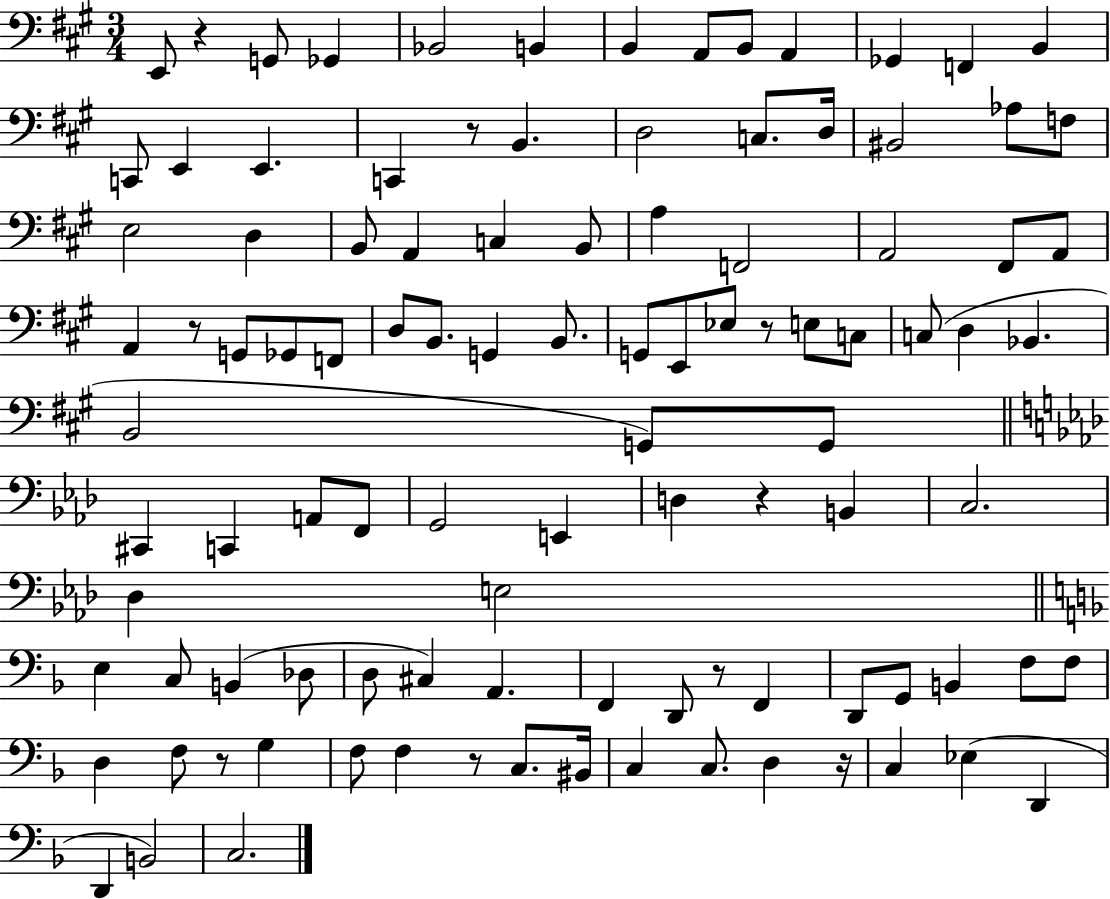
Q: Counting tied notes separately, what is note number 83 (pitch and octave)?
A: F3